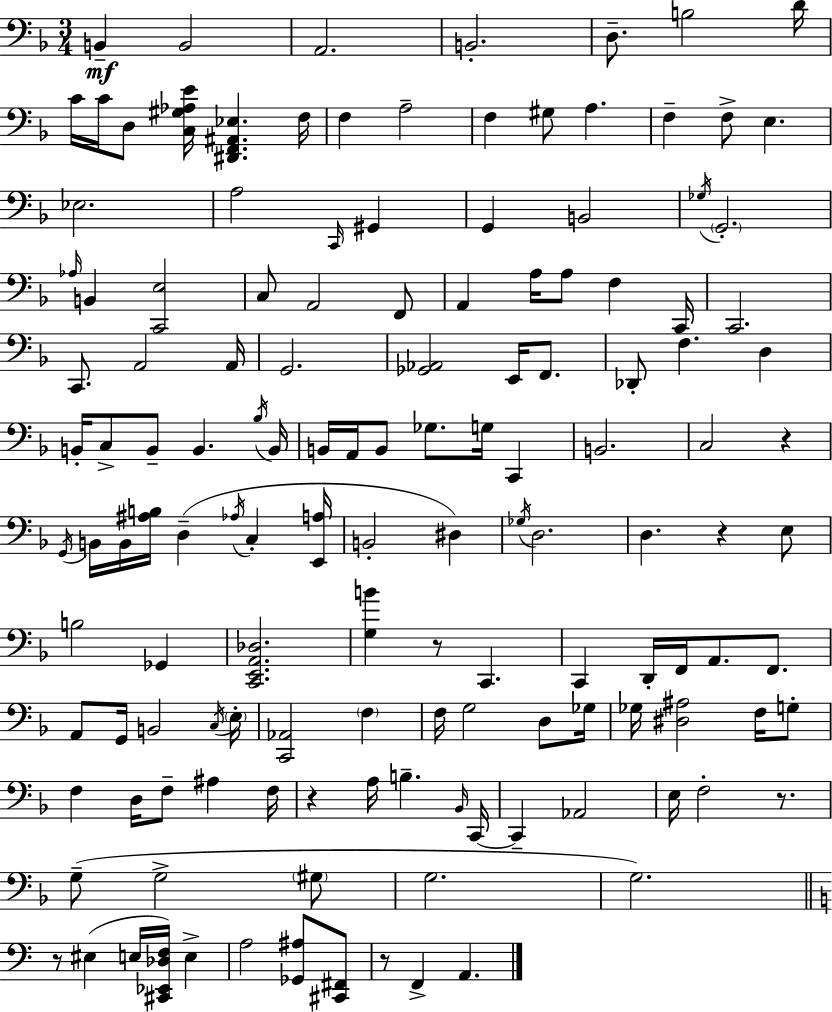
X:1
T:
M:3/4
L:1/8
K:Dm clef=bass
!mf!!tenuto!=B,,2 =B,,4 | A,,6 | .=B,,6 | !tenuto!D,3/2 =B,4 D/2 |
C/2 C/2 D, [C,^G,_A,E]/2 [^D,,F,,^A,,_E,]3 F,/2 | F,2 !tenuto!A,4 | F,2 ^G, A,3 | !tenuto!F,2 !accent!F, E,3 |
_E,6 | A,4 {C,,/2} ^G,,2 | G,,2 =B,,4 | {/_G,/2} .=G,,6 |
{_A,/2} =B,,2 [C,,E,]4 | C, A,,4 F,, | A,,2 A,/2 A, F,2 C,,/2 | C,,6 |
C,,3/2 A,,4 A,,/2 | G,,6 | [_G,,_A,,]4 E,,/2 F,,3/2 | ._D,, F,3 =D,2 |
.=B,,/2 !accent!C, !tenuto!=B,, =B,,3 {/_B,/2} =B,,/2 | =B,,/2 A,,/2 =B,, _G,3/2 =G,/2 C,,2 | =B,,6 | C,4 z2 |
{/G,,/2} =B,,/2 =B,,/2 [^A,=B,]/2 (!tenuto!D,2 {/_A,/2} .C,2 [E,,=A,]/2 | .=B,,4 ^D,2) | {/_G,/2} D,6 | D,3 z2 E, |
=B,4 _G,,2 | [C,,E,,A,,_D,]6 | [G,=B]2 z C,,3 | C,,2 .D,,/2 F,,/2 A,,3/2 F,,3/2 |
A,, G,,/2 =B,,4 {/C,/2} .E,/2 | [C,,_A,,]4 F,2 | F,/2 G,4 D, _G,/2 | _G,/2 [^D,^A,]4 F,/2 .=G, |
F,2 D,/2 !tenuto!F, ^A,2 F,/2 | z2 A,/2 !tenuto!=B,3 {_B,,/2} C,,/2- | !tenuto!C,,2 _A,,4 | E,/2 .F,4 z3/2 |
(!tenuto!G, !accent!G,4 ^G, | G,6 | G,6) ||
K:C clef=bass
z (^E,2 =E,/2 [^C,,_E,,_D,F,]/2) !accent!=E,2 | A,4 [_G,,^A,] [^C,,^F,,] | z !accent!F,,2 A,,3 |]